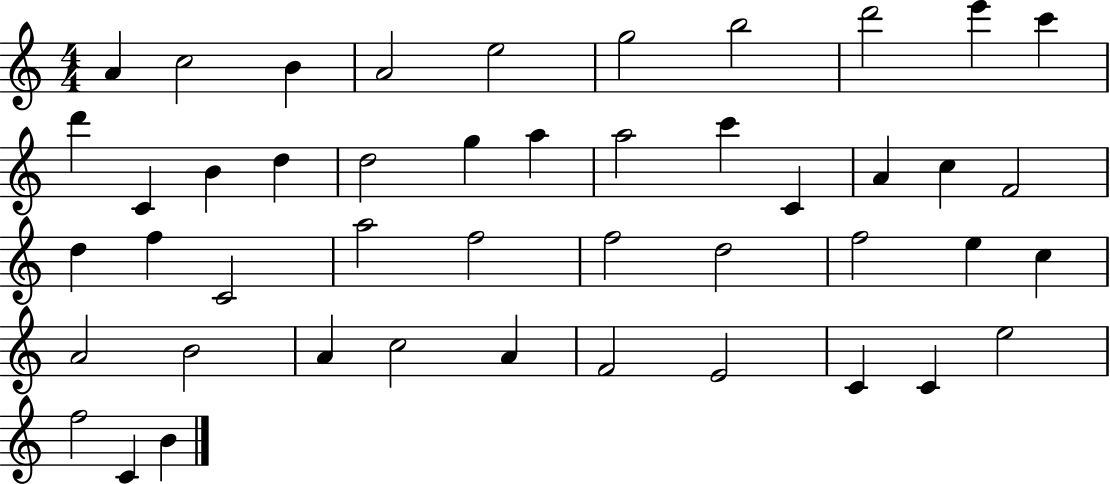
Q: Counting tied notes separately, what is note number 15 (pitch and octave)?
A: D5